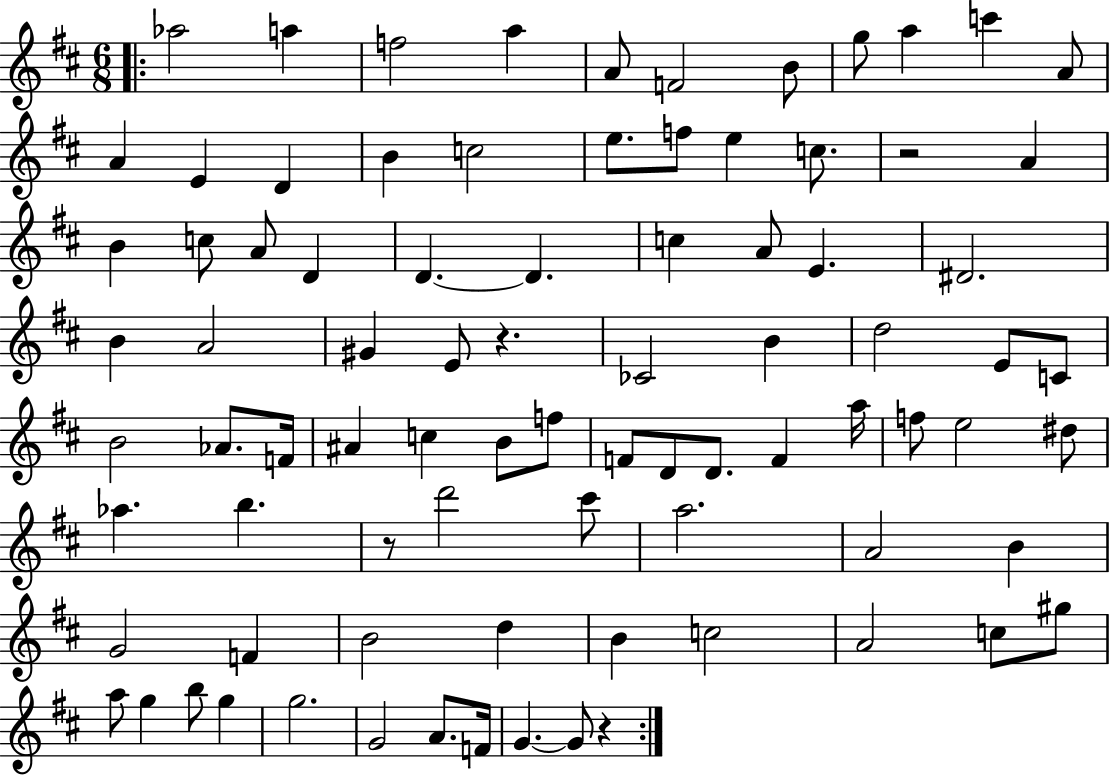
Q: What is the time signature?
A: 6/8